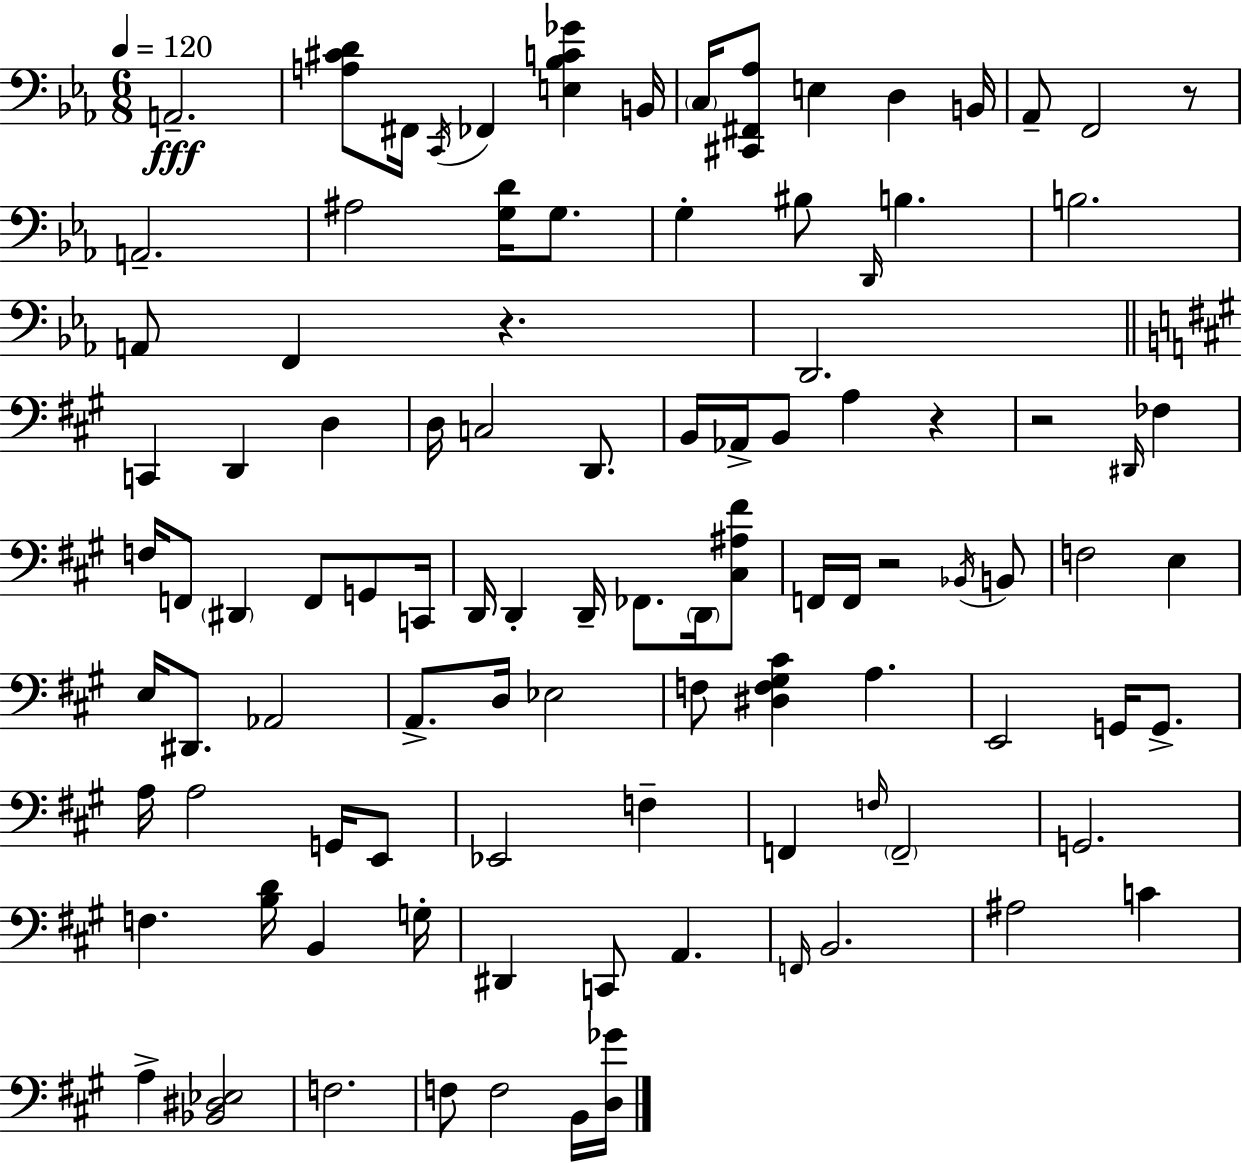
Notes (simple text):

A2/h. [A3,C#4,D4]/e F#2/s {C2/s} Fb2/q [E3,Bb3,C4,Gb4]/q B2/s C3/s [C#2,F#2,Ab3]/e E3/q D3/q B2/s Ab2/e F2/h R/e A2/h. A#3/h [G3,D4]/s G3/e. G3/q B#3/e {D2/s} B3/q. B3/h. A2/e F2/q R/q. D2/h. C2/q D2/q D3/q D3/s C3/h D2/e. B2/s Ab2/s B2/e A3/q R/q R/h {D#2/s} Fb3/q F3/s F2/e D#2/q F2/e G2/e C2/s D2/s D2/q D2/s Fb2/e. D2/s [C#3,A#3,F#4]/e F2/s F2/s R/h {Bb2/s} B2/e F3/h E3/q E3/s D#2/e. Ab2/h A2/e. D3/s Eb3/h F3/e [D#3,F3,G#3,C#4]/q A3/q. E2/h G2/s G2/e. A3/s A3/h G2/s E2/e Eb2/h F3/q F2/q {F3/s} F2/h G2/h. F3/q. [B3,D4]/s B2/q G3/s D#2/q C2/e A2/q. {F2/s} B2/h. A#3/h C4/q A3/q [Bb2,D#3,Eb3]/h F3/h. F3/e F3/h B2/s [D3,Gb4]/s